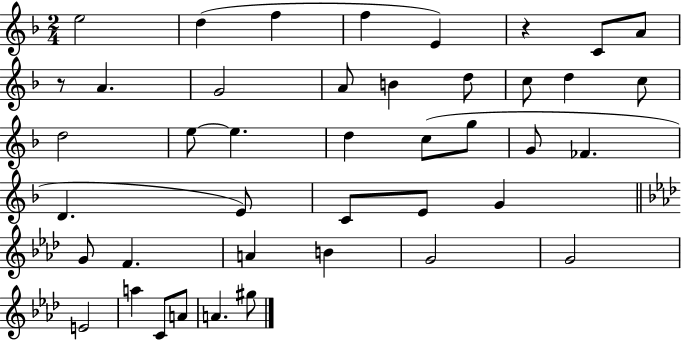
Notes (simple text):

E5/h D5/q F5/q F5/q E4/q R/q C4/e A4/e R/e A4/q. G4/h A4/e B4/q D5/e C5/e D5/q C5/e D5/h E5/e E5/q. D5/q C5/e G5/e G4/e Fb4/q. D4/q. E4/e C4/e E4/e G4/q G4/e F4/q. A4/q B4/q G4/h G4/h E4/h A5/q C4/e A4/e A4/q. G#5/e